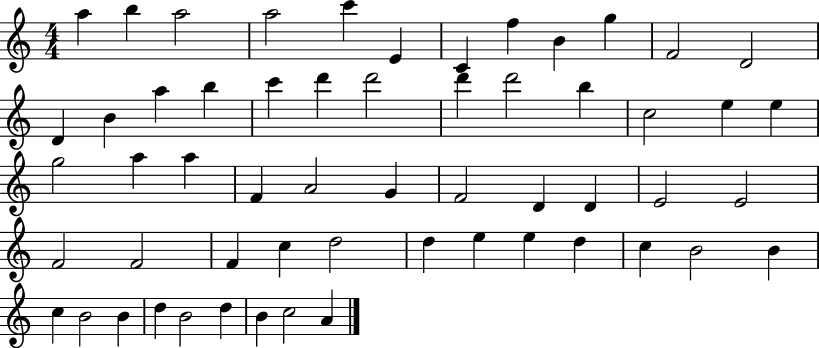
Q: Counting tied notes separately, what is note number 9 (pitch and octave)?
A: B4